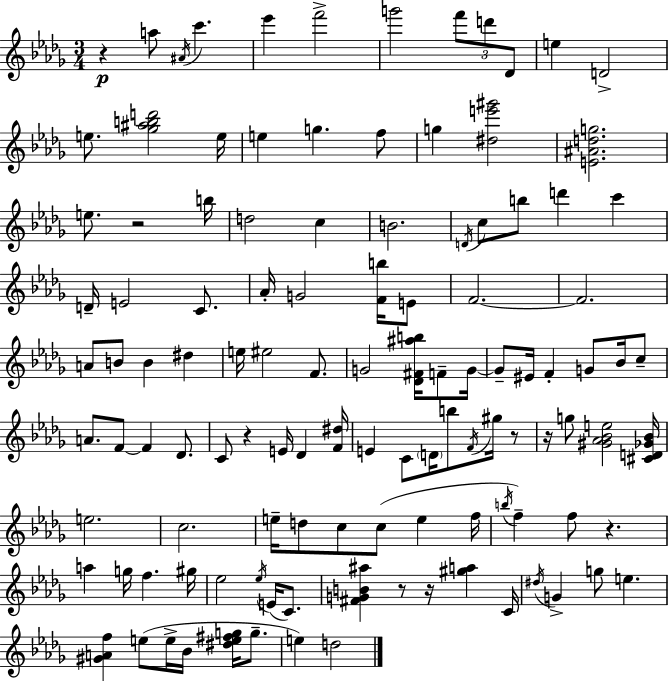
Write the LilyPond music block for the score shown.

{
  \clef treble
  \numericTimeSignature
  \time 3/4
  \key bes \minor
  r4\p a''8 \acciaccatura { ais'16 } c'''4. | ees'''4 f'''2-> | g'''2 \tuplet 3/2 { f'''8 d'''8 des'8 } | e''4 d'2-> | \break e''8. <ges'' ais'' b'' d'''>2 e''16 | e''4 g''4. f''8 | g''4 <dis'' e''' gis'''>2 | <e' ais' d'' g''>2. | \break e''8. r2 b''16 | d''2 c''4 | b'2. | \acciaccatura { d'16 } c''8 b''8 d'''4 c'''4 | \break d'16-- e'2 c'8. | aes'16-. g'2 <f' b''>16 e'8 | f'2.~ | f'2. | \break a'8 b'8 b'4 dis''4 | e''16 eis''2 f'8. | g'2 <des' fis' ais'' b''>16 f'8-- g'16~ | g'8-- eis'16 f'4-. g'8 bes'16 c''8-- | \break a'8. f'8~ f'4 des'8. | c'8 r4 e'16 des'4 <f' dis''>16 | e'4 c'8 \parenthesize d'16 b''8 \acciaccatura { f'16 } gis''16 r8 | r16 g''8 <gis' aes' bes' e''>2 <cis' d' ges' bes'>16 | \break e''2. | c''2. | e''16-- d''8 c''8 c''8( e''4 f''16 | \acciaccatura { b''16 } f''4--) f''8 r4. | \break a''4 g''16 f''4. gis''16 | ees''2 \acciaccatura { ees''16 }( e'16 c'8.) | <fis' g' b' ais''>4 r8 r16 <gis'' a''>4 c'16 | \acciaccatura { dis''16 } g'4-> g''8 e''4. | \break <gis' a' f''>4 e''8( e''16-> bes'16 <dis'' e'' fis'' g''>16 g''8.-- | e''4) d''2 | \bar "|."
}